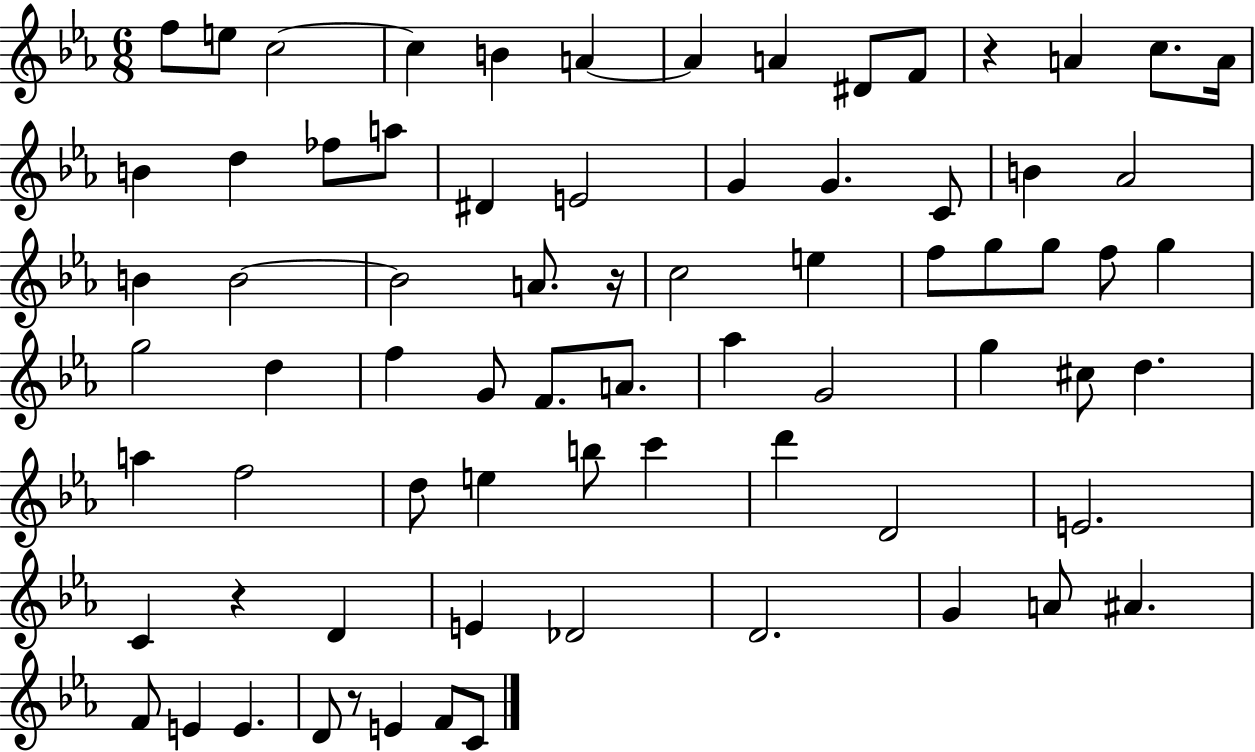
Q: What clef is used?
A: treble